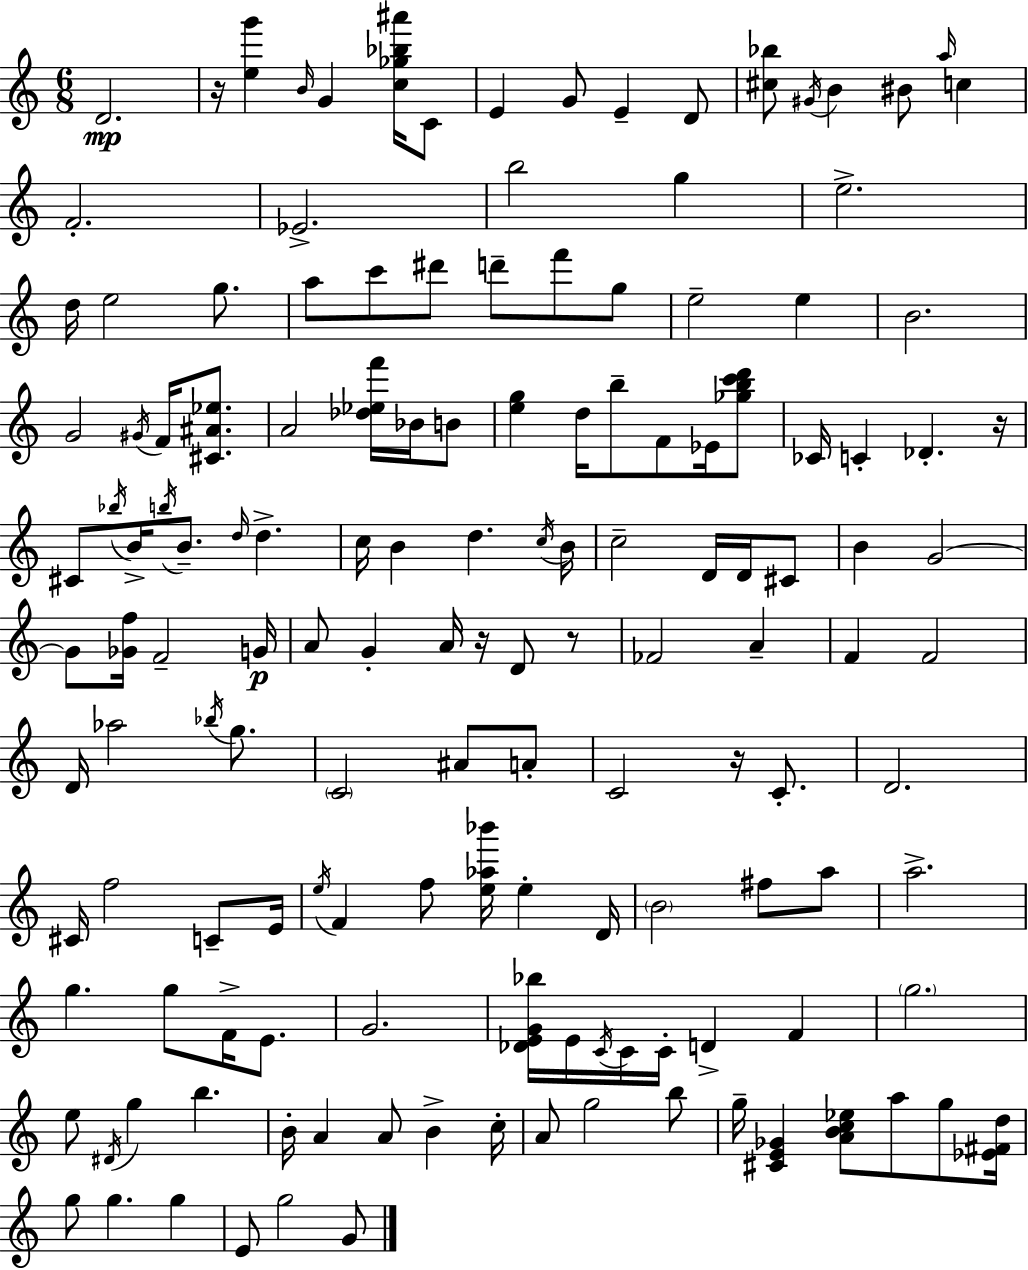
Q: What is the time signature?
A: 6/8